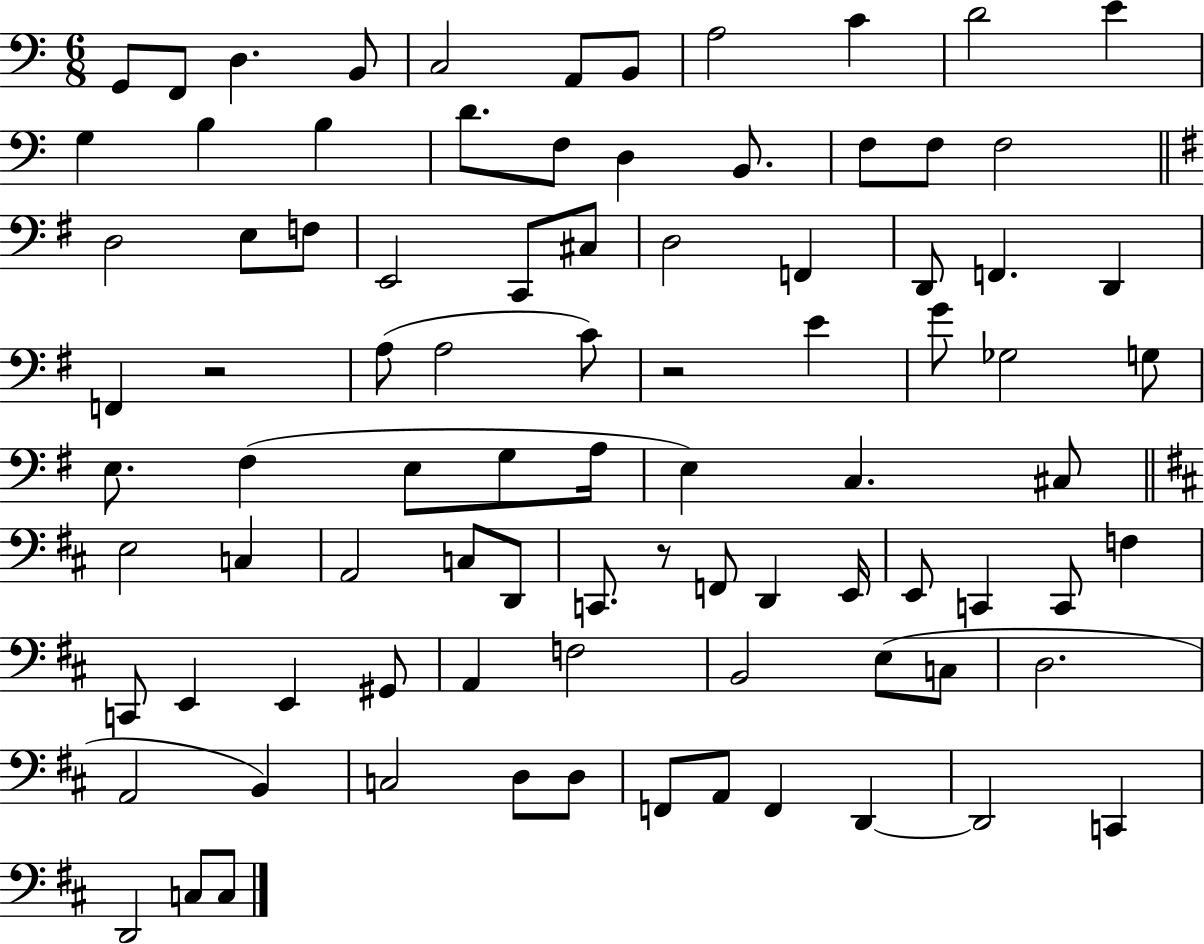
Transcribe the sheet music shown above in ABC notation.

X:1
T:
M:6/8
L:1/8
K:C clef=bass
G,, F,, D,3 B,, | C,4 A,, B,, | A,4 C2 | D4 E2 |
G,2 B,2 B,2 | D3/2 F, D,2 B,,3/2 | F, F, F,4 ||
K:G clef=bass
D,4 E, =F, | E,,4 C,, ^C, | D,4 =F,,2 | D,, =F,,3 D,,2 |
=F,,2 z4 | (A, A,4 C) | z4 E2 | G _G,4 =G, |
E,3/2 (F,2 E, G, A,/2 | E,2) C,3 ^C, ||
K:Bm clef=bass
E,4 =C,2 | A,,4 =C, D,, | =C,,3/2 z =F,, D,,2 E,,/2 | E,, =C,,2 =C,, =F,2 |
=C,, E,,2 E,,2 ^G,, | A,,2 =F,4 | B,,4 (E, =C, | D,6 |
A,,4 B,,2) | =C,4 D, D, | =F,, A,, =F,,2 D,,2- | D,,4 =C,,2 |
D,,4 =C, =C, |]